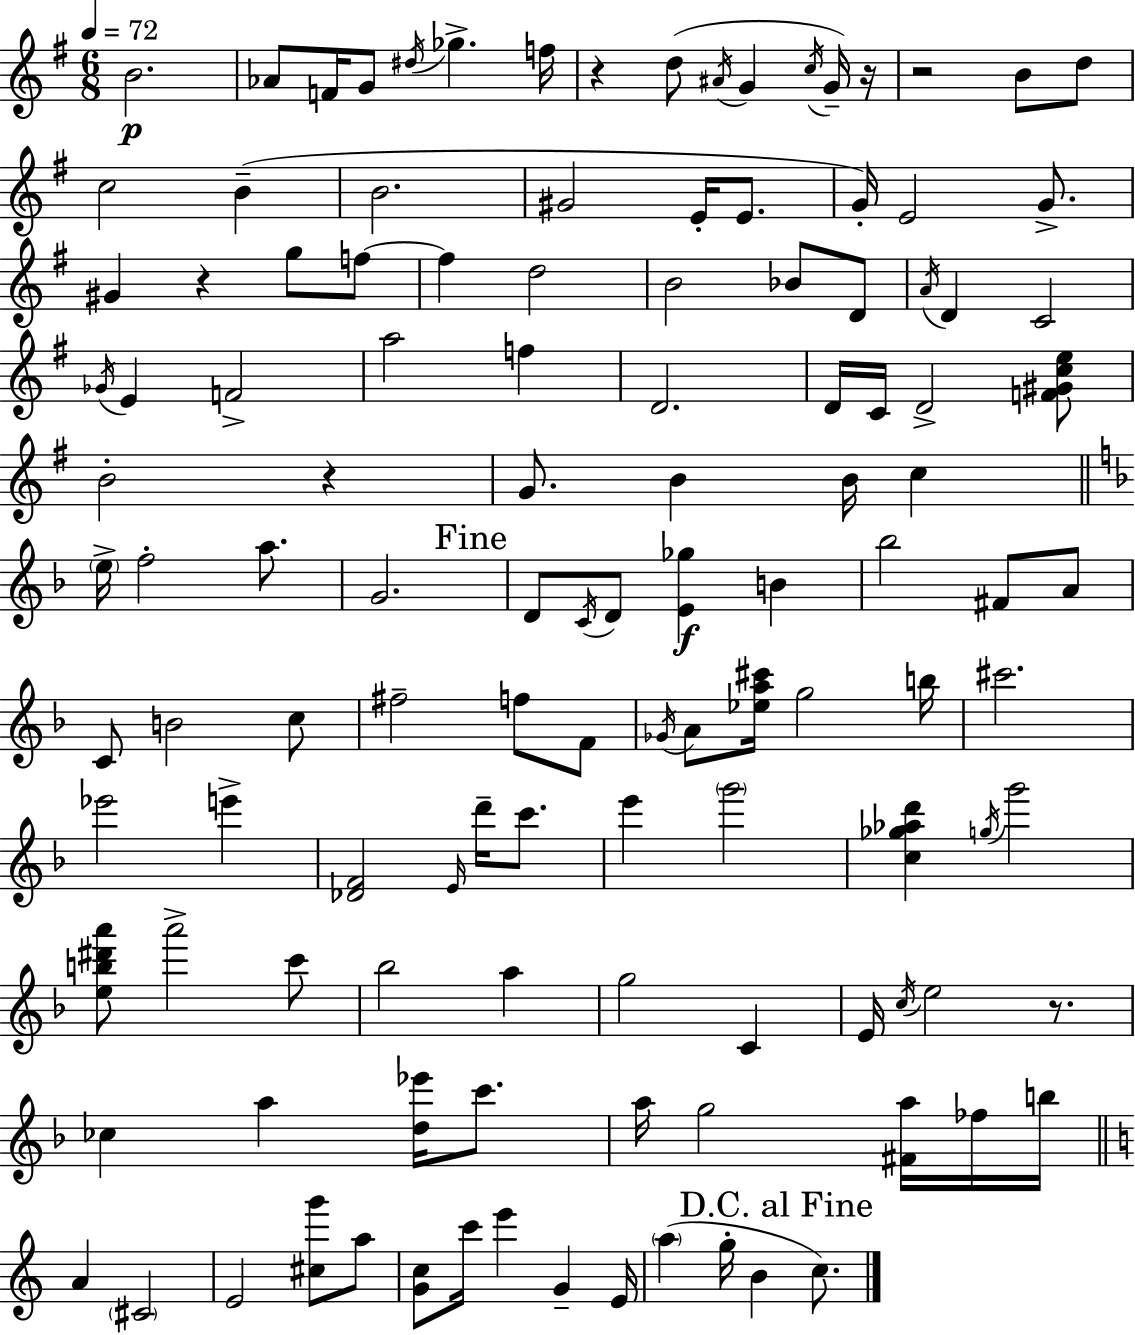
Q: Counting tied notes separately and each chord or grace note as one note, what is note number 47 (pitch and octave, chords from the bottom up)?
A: B4